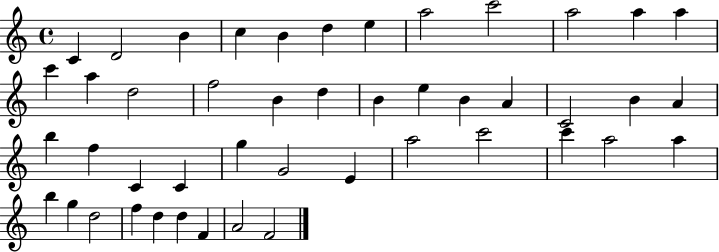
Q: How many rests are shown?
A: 0